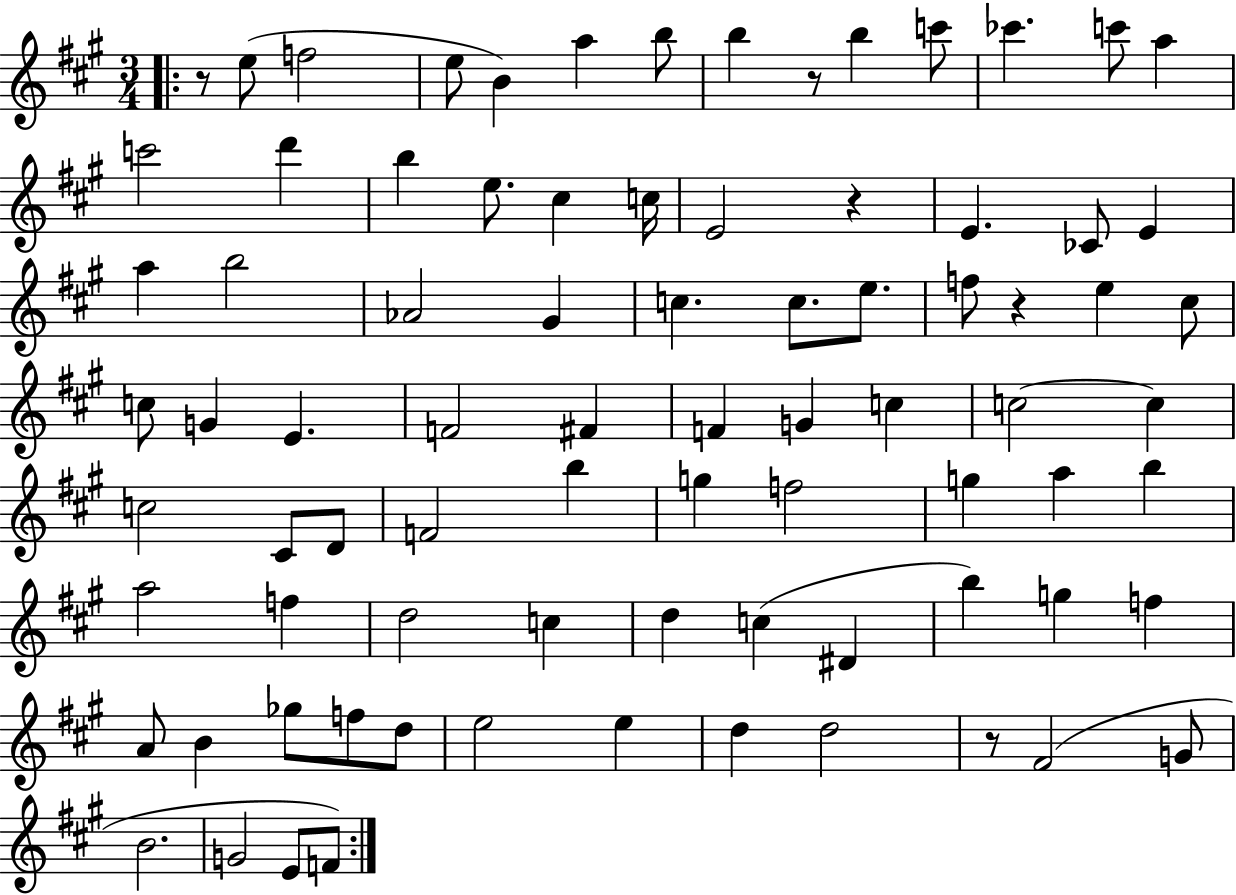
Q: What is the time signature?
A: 3/4